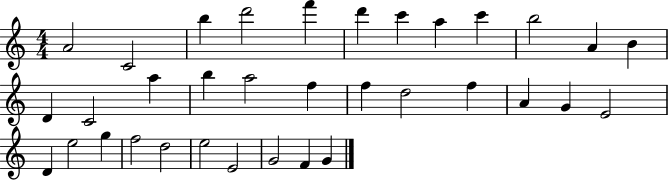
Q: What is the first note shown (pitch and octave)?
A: A4